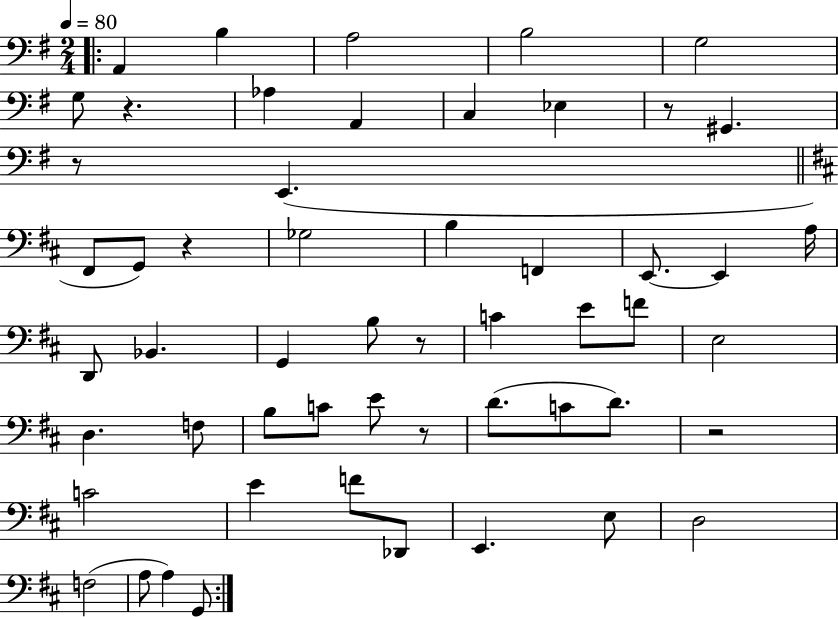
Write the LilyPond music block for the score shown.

{
  \clef bass
  \numericTimeSignature
  \time 2/4
  \key g \major
  \tempo 4 = 80
  \repeat volta 2 { \bar ".|:" a,4 b4 | a2 | b2 | g2 | \break g8 r4. | aes4 a,4 | c4 ees4 | r8 gis,4. | \break r8 e,4.( | \bar "||" \break \key d \major fis,8 g,8) r4 | ges2 | b4 f,4 | e,8.~ e,4 a16 | \break d,8 bes,4. | g,4 b8 r8 | c'4 e'8 f'8 | e2 | \break d4. f8 | b8 c'8 e'8 r8 | d'8.( c'8 d'8.) | r2 | \break c'2 | e'4 f'8 des,8 | e,4. e8 | d2 | \break f2( | a8 a4) g,8 | }
}